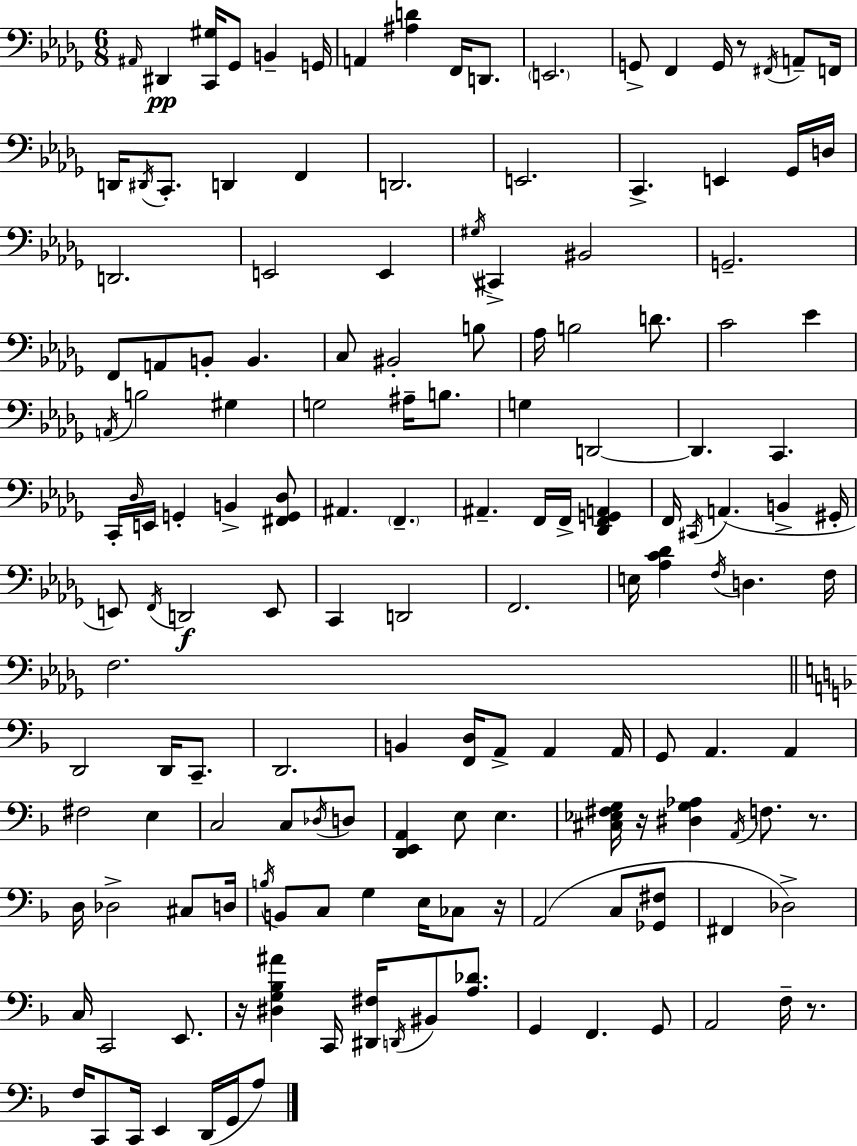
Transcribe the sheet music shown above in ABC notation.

X:1
T:
M:6/8
L:1/8
K:Bbm clef=bass
{^A,,/2} !pp!^D,,2 [C,,^G,]/2 _G,, !tenuto!=B,,2 =G,,/2 | =A,,2 [^A,=D]2 F,,/2 =D,,3/2 | =E,,6 | !accent!=G,, F,,2 =G,,/2 z {/^F,,/2} !tenuto!=A,, =F,,/2 |
=D,,/2 {/^D,,/2} .C,,3/2 =D,,2 F,,2 | =D,,6 | =E,,6 | !accent!C,,3 =E,,2 G,,/2 =D,/2 |
=D,,6 | =E,,4 =E,,2 | {/^G,/2} !accent!^C,,2 ^B,,4 | !tenuto!=G,,6 |
F,, =A,, .=B,, =B,,3 | C, .^B,,4 =B, | A,/2 =B,4 =D3/2 | C4 E2 |
{/=A,,/2} =B,4 ^G,2 | =G,4 !tenuto!^A,/2 =B,3/2 | =G,2 =D,,4- | =D,,3 C,,3 |
.C,,/2 {D,/2} =E,,/2 .=G,,2 !accent!=B,,2 [^F,,=G,,D,] | ^A,,3 !tenuto!F,,3 | !tenuto!^A,,3 F,,/2 !accent!F,,/2 [D,,F,,=G,,=A,,]2 | F,,/2 {/^C,,/2} (=A,,3 !accent!=B,,2 .^G,,/2 |
=E,,) {/F,,/2} !f!=D,,4 =E,, | C,,2 =D,,4 | F,,6 | =E,/2 [A,CD]2 {/F,/2} =D,3 F,/2 |
F,6 ||
K:F clef=bass
D,,4 D,,/2 !tenuto!C,,3/2 | D,,6 | =B,,2 [F,,D,]/2 !accent!A,, A,,2 A,,/2 | G,, A,,3 A,,2 |
^F,4 E,2 | C,4 C, {/_D,/2} =D, | [D,,E,,A,,]2 E, E,3 | [^C,_E,^F,G,]/2 z/2 [^D,G,_A,]2 {/=A,,/2} =F,3/2 z3/2 |
D,/2 !accent!_D,4 ^C, =D,/2 | {/=B,/2} =B,, C, G,2 E,/2 _C, z/2 | (A,,4 C, [_G,,^F,] | ^F,,2 !accent!_D,4) |
C,/2 C,,4 E,,3/2 | z/2 [^D,G,B,^A]2 C,,/2 [^D,,^F,]/2 {/=D,,/2} ^B,, [=A,_D]3/2 | G,,2 F,,3 G,, | A,,4 !tenuto!F,/2 z3/2 |
F,/2 C,, C,,/2 E,,2 (D,,/2 G,,/2 A,) |]